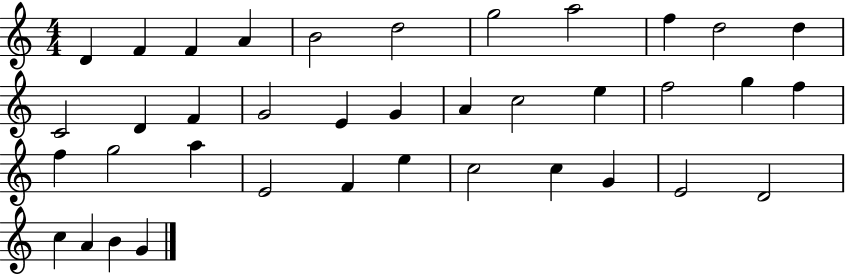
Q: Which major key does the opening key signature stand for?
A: C major